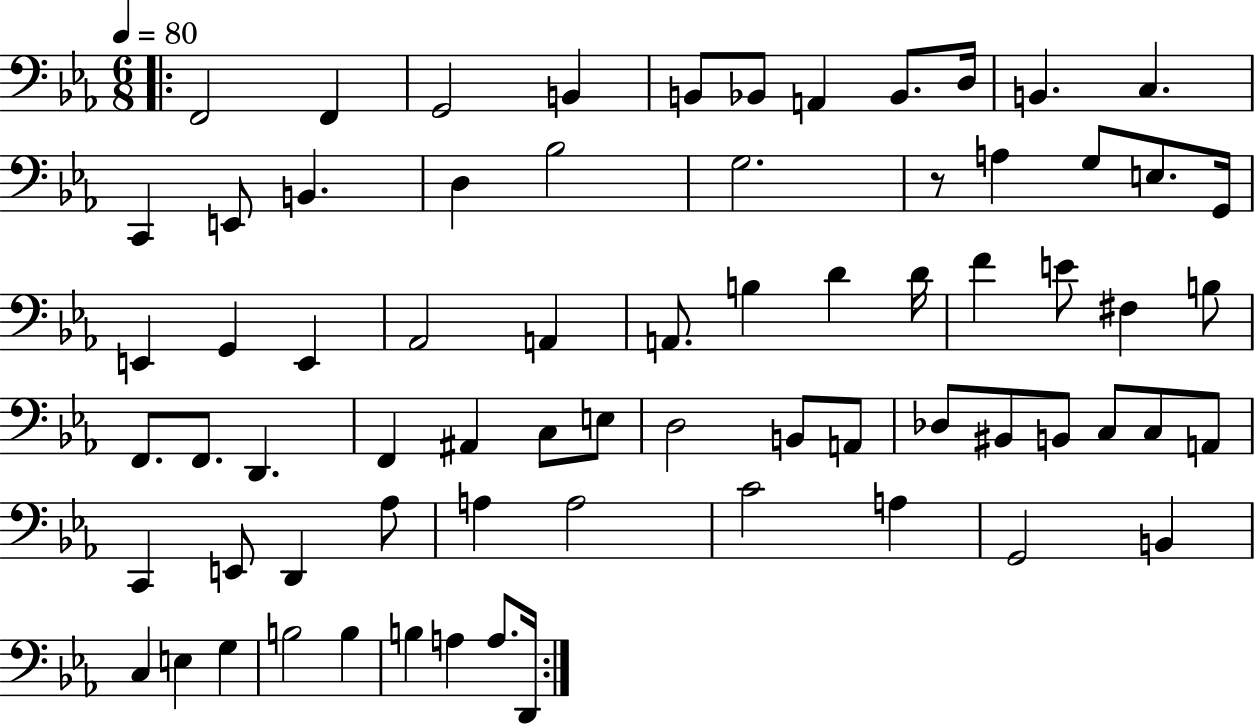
F2/h F2/q G2/h B2/q B2/e Bb2/e A2/q Bb2/e. D3/s B2/q. C3/q. C2/q E2/e B2/q. D3/q Bb3/h G3/h. R/e A3/q G3/e E3/e. G2/s E2/q G2/q E2/q Ab2/h A2/q A2/e. B3/q D4/q D4/s F4/q E4/e F#3/q B3/e F2/e. F2/e. D2/q. F2/q A#2/q C3/e E3/e D3/h B2/e A2/e Db3/e B#2/e B2/e C3/e C3/e A2/e C2/q E2/e D2/q Ab3/e A3/q A3/h C4/h A3/q G2/h B2/q C3/q E3/q G3/q B3/h B3/q B3/q A3/q A3/e. D2/s